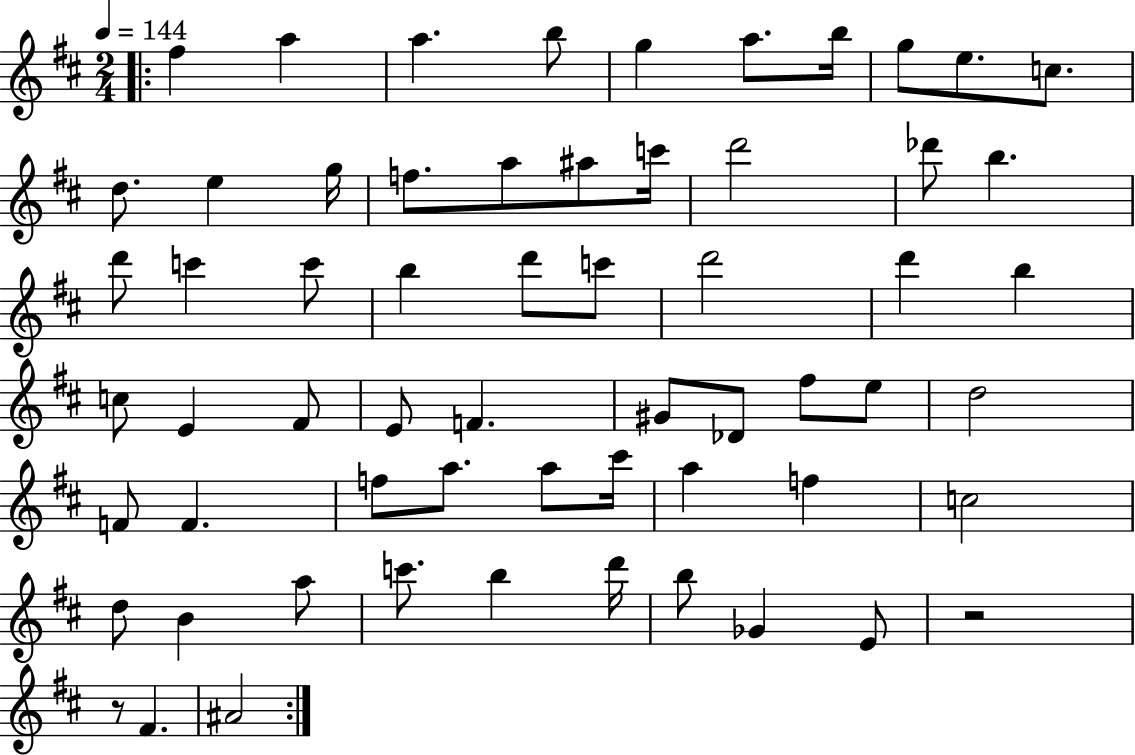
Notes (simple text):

F#5/q A5/q A5/q. B5/e G5/q A5/e. B5/s G5/e E5/e. C5/e. D5/e. E5/q G5/s F5/e. A5/e A#5/e C6/s D6/h Db6/e B5/q. D6/e C6/q C6/e B5/q D6/e C6/e D6/h D6/q B5/q C5/e E4/q F#4/e E4/e F4/q. G#4/e Db4/e F#5/e E5/e D5/h F4/e F4/q. F5/e A5/e. A5/e C#6/s A5/q F5/q C5/h D5/e B4/q A5/e C6/e. B5/q D6/s B5/e Gb4/q E4/e R/h R/e F#4/q. A#4/h